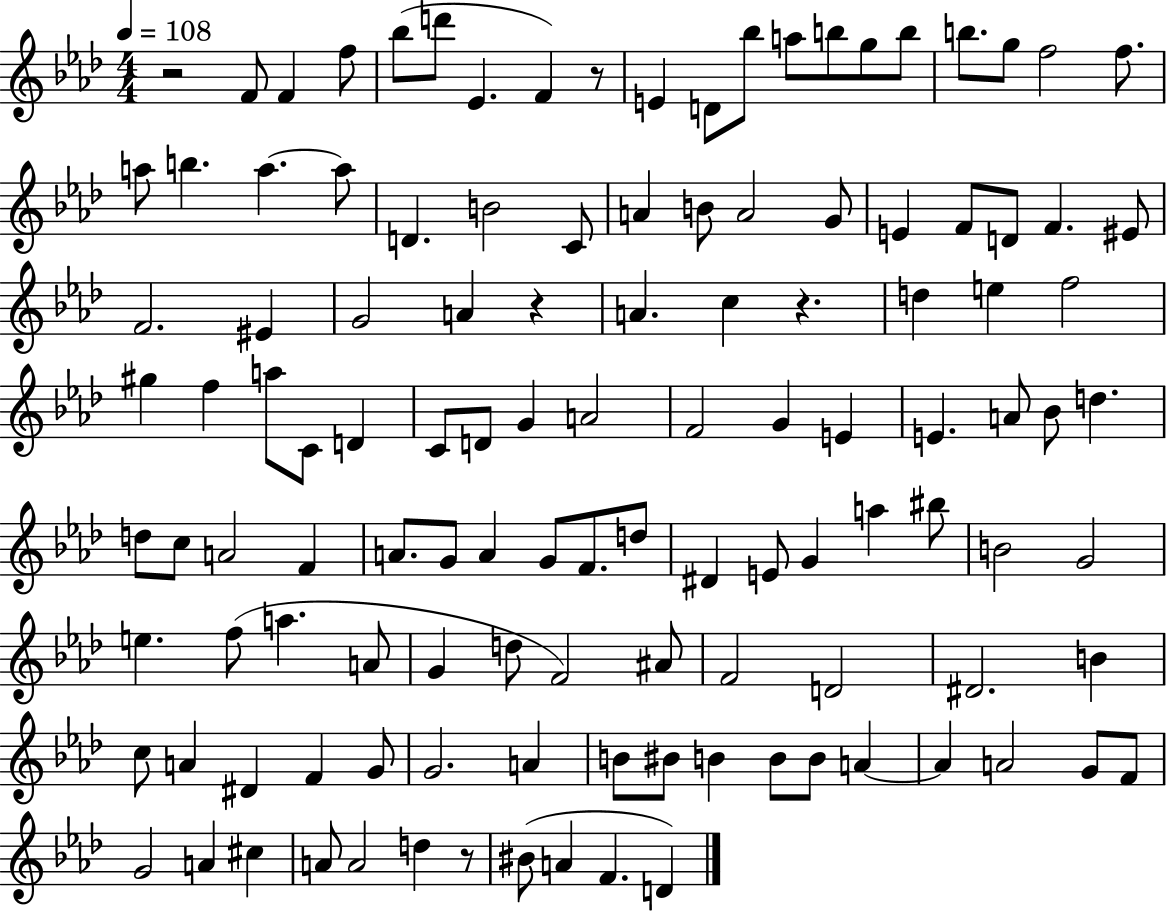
R/h F4/e F4/q F5/e Bb5/e D6/e Eb4/q. F4/q R/e E4/q D4/e Bb5/e A5/e B5/e G5/e B5/e B5/e. G5/e F5/h F5/e. A5/e B5/q. A5/q. A5/e D4/q. B4/h C4/e A4/q B4/e A4/h G4/e E4/q F4/e D4/e F4/q. E#4/e F4/h. E#4/q G4/h A4/q R/q A4/q. C5/q R/q. D5/q E5/q F5/h G#5/q F5/q A5/e C4/e D4/q C4/e D4/e G4/q A4/h F4/h G4/q E4/q E4/q. A4/e Bb4/e D5/q. D5/e C5/e A4/h F4/q A4/e. G4/e A4/q G4/e F4/e. D5/e D#4/q E4/e G4/q A5/q B#5/e B4/h G4/h E5/q. F5/e A5/q. A4/e G4/q D5/e F4/h A#4/e F4/h D4/h D#4/h. B4/q C5/e A4/q D#4/q F4/q G4/e G4/h. A4/q B4/e B#4/e B4/q B4/e B4/e A4/q A4/q A4/h G4/e F4/e G4/h A4/q C#5/q A4/e A4/h D5/q R/e B#4/e A4/q F4/q. D4/q